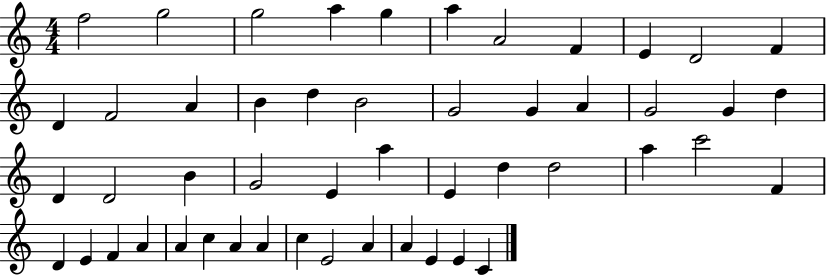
X:1
T:
M:4/4
L:1/8
K:C
f4 g4 | g4 a2 g2 | a2 A4 F2 | E2 D4 F2 |
D2 F4 A2 | B2 d2 B4 | G4 G2 A2 | G4 G2 d2 |
D2 D4 B2 | G4 E2 a2 | E2 d2 d4 | a2 c'4 F2 |
D2 E2 F2 A2 | A2 c2 A2 A2 | c2 E4 A2 | A2 E2 E2 C2 |]